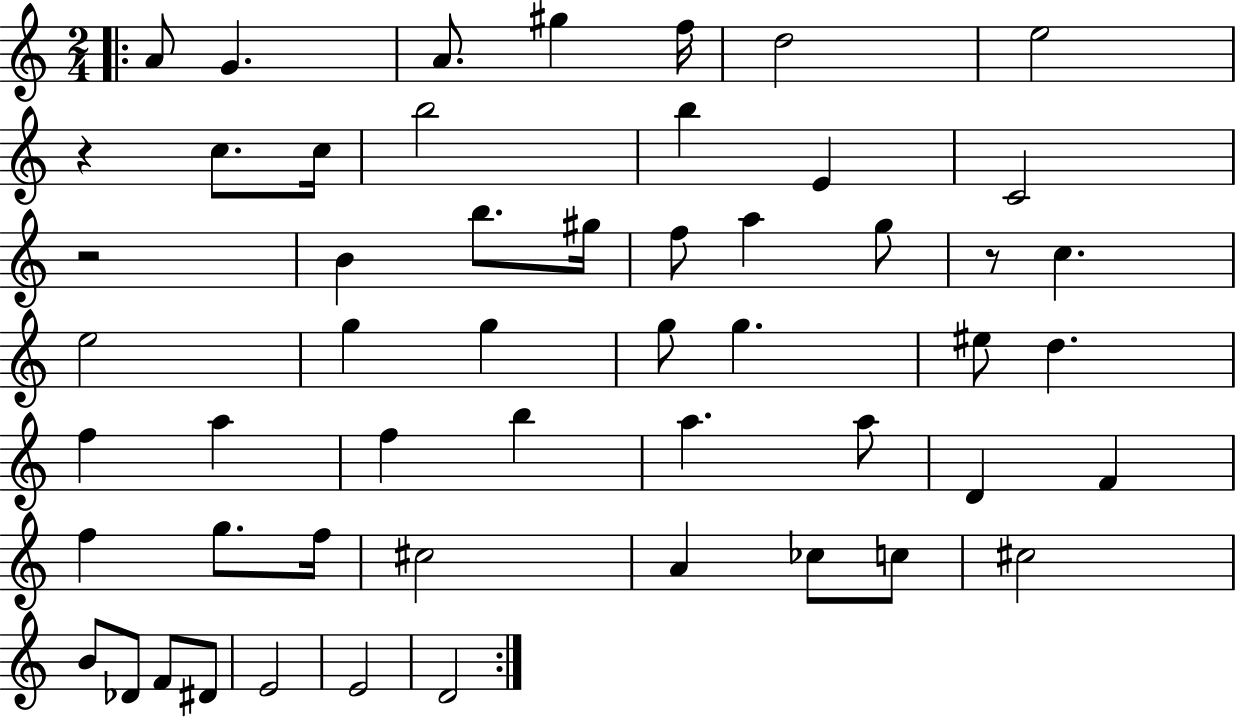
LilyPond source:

{
  \clef treble
  \numericTimeSignature
  \time 2/4
  \key c \major
  \repeat volta 2 { \bar ".|:" a'8 g'4. | a'8. gis''4 f''16 | d''2 | e''2 | \break r4 c''8. c''16 | b''2 | b''4 e'4 | c'2 | \break r2 | b'4 b''8. gis''16 | f''8 a''4 g''8 | r8 c''4. | \break e''2 | g''4 g''4 | g''8 g''4. | eis''8 d''4. | \break f''4 a''4 | f''4 b''4 | a''4. a''8 | d'4 f'4 | \break f''4 g''8. f''16 | cis''2 | a'4 ces''8 c''8 | cis''2 | \break b'8 des'8 f'8 dis'8 | e'2 | e'2 | d'2 | \break }
}